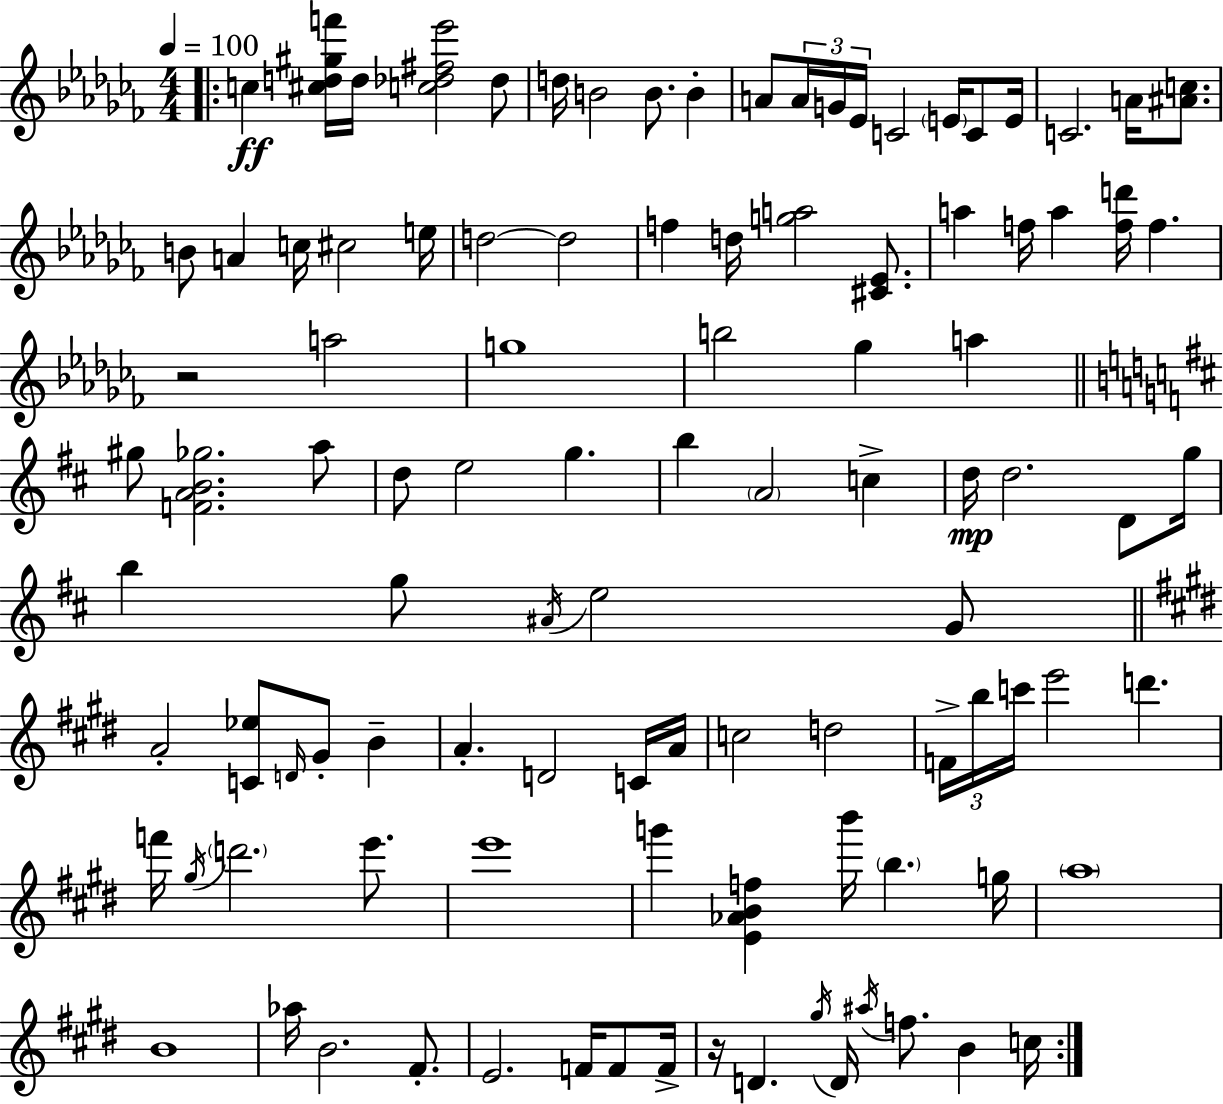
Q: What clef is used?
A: treble